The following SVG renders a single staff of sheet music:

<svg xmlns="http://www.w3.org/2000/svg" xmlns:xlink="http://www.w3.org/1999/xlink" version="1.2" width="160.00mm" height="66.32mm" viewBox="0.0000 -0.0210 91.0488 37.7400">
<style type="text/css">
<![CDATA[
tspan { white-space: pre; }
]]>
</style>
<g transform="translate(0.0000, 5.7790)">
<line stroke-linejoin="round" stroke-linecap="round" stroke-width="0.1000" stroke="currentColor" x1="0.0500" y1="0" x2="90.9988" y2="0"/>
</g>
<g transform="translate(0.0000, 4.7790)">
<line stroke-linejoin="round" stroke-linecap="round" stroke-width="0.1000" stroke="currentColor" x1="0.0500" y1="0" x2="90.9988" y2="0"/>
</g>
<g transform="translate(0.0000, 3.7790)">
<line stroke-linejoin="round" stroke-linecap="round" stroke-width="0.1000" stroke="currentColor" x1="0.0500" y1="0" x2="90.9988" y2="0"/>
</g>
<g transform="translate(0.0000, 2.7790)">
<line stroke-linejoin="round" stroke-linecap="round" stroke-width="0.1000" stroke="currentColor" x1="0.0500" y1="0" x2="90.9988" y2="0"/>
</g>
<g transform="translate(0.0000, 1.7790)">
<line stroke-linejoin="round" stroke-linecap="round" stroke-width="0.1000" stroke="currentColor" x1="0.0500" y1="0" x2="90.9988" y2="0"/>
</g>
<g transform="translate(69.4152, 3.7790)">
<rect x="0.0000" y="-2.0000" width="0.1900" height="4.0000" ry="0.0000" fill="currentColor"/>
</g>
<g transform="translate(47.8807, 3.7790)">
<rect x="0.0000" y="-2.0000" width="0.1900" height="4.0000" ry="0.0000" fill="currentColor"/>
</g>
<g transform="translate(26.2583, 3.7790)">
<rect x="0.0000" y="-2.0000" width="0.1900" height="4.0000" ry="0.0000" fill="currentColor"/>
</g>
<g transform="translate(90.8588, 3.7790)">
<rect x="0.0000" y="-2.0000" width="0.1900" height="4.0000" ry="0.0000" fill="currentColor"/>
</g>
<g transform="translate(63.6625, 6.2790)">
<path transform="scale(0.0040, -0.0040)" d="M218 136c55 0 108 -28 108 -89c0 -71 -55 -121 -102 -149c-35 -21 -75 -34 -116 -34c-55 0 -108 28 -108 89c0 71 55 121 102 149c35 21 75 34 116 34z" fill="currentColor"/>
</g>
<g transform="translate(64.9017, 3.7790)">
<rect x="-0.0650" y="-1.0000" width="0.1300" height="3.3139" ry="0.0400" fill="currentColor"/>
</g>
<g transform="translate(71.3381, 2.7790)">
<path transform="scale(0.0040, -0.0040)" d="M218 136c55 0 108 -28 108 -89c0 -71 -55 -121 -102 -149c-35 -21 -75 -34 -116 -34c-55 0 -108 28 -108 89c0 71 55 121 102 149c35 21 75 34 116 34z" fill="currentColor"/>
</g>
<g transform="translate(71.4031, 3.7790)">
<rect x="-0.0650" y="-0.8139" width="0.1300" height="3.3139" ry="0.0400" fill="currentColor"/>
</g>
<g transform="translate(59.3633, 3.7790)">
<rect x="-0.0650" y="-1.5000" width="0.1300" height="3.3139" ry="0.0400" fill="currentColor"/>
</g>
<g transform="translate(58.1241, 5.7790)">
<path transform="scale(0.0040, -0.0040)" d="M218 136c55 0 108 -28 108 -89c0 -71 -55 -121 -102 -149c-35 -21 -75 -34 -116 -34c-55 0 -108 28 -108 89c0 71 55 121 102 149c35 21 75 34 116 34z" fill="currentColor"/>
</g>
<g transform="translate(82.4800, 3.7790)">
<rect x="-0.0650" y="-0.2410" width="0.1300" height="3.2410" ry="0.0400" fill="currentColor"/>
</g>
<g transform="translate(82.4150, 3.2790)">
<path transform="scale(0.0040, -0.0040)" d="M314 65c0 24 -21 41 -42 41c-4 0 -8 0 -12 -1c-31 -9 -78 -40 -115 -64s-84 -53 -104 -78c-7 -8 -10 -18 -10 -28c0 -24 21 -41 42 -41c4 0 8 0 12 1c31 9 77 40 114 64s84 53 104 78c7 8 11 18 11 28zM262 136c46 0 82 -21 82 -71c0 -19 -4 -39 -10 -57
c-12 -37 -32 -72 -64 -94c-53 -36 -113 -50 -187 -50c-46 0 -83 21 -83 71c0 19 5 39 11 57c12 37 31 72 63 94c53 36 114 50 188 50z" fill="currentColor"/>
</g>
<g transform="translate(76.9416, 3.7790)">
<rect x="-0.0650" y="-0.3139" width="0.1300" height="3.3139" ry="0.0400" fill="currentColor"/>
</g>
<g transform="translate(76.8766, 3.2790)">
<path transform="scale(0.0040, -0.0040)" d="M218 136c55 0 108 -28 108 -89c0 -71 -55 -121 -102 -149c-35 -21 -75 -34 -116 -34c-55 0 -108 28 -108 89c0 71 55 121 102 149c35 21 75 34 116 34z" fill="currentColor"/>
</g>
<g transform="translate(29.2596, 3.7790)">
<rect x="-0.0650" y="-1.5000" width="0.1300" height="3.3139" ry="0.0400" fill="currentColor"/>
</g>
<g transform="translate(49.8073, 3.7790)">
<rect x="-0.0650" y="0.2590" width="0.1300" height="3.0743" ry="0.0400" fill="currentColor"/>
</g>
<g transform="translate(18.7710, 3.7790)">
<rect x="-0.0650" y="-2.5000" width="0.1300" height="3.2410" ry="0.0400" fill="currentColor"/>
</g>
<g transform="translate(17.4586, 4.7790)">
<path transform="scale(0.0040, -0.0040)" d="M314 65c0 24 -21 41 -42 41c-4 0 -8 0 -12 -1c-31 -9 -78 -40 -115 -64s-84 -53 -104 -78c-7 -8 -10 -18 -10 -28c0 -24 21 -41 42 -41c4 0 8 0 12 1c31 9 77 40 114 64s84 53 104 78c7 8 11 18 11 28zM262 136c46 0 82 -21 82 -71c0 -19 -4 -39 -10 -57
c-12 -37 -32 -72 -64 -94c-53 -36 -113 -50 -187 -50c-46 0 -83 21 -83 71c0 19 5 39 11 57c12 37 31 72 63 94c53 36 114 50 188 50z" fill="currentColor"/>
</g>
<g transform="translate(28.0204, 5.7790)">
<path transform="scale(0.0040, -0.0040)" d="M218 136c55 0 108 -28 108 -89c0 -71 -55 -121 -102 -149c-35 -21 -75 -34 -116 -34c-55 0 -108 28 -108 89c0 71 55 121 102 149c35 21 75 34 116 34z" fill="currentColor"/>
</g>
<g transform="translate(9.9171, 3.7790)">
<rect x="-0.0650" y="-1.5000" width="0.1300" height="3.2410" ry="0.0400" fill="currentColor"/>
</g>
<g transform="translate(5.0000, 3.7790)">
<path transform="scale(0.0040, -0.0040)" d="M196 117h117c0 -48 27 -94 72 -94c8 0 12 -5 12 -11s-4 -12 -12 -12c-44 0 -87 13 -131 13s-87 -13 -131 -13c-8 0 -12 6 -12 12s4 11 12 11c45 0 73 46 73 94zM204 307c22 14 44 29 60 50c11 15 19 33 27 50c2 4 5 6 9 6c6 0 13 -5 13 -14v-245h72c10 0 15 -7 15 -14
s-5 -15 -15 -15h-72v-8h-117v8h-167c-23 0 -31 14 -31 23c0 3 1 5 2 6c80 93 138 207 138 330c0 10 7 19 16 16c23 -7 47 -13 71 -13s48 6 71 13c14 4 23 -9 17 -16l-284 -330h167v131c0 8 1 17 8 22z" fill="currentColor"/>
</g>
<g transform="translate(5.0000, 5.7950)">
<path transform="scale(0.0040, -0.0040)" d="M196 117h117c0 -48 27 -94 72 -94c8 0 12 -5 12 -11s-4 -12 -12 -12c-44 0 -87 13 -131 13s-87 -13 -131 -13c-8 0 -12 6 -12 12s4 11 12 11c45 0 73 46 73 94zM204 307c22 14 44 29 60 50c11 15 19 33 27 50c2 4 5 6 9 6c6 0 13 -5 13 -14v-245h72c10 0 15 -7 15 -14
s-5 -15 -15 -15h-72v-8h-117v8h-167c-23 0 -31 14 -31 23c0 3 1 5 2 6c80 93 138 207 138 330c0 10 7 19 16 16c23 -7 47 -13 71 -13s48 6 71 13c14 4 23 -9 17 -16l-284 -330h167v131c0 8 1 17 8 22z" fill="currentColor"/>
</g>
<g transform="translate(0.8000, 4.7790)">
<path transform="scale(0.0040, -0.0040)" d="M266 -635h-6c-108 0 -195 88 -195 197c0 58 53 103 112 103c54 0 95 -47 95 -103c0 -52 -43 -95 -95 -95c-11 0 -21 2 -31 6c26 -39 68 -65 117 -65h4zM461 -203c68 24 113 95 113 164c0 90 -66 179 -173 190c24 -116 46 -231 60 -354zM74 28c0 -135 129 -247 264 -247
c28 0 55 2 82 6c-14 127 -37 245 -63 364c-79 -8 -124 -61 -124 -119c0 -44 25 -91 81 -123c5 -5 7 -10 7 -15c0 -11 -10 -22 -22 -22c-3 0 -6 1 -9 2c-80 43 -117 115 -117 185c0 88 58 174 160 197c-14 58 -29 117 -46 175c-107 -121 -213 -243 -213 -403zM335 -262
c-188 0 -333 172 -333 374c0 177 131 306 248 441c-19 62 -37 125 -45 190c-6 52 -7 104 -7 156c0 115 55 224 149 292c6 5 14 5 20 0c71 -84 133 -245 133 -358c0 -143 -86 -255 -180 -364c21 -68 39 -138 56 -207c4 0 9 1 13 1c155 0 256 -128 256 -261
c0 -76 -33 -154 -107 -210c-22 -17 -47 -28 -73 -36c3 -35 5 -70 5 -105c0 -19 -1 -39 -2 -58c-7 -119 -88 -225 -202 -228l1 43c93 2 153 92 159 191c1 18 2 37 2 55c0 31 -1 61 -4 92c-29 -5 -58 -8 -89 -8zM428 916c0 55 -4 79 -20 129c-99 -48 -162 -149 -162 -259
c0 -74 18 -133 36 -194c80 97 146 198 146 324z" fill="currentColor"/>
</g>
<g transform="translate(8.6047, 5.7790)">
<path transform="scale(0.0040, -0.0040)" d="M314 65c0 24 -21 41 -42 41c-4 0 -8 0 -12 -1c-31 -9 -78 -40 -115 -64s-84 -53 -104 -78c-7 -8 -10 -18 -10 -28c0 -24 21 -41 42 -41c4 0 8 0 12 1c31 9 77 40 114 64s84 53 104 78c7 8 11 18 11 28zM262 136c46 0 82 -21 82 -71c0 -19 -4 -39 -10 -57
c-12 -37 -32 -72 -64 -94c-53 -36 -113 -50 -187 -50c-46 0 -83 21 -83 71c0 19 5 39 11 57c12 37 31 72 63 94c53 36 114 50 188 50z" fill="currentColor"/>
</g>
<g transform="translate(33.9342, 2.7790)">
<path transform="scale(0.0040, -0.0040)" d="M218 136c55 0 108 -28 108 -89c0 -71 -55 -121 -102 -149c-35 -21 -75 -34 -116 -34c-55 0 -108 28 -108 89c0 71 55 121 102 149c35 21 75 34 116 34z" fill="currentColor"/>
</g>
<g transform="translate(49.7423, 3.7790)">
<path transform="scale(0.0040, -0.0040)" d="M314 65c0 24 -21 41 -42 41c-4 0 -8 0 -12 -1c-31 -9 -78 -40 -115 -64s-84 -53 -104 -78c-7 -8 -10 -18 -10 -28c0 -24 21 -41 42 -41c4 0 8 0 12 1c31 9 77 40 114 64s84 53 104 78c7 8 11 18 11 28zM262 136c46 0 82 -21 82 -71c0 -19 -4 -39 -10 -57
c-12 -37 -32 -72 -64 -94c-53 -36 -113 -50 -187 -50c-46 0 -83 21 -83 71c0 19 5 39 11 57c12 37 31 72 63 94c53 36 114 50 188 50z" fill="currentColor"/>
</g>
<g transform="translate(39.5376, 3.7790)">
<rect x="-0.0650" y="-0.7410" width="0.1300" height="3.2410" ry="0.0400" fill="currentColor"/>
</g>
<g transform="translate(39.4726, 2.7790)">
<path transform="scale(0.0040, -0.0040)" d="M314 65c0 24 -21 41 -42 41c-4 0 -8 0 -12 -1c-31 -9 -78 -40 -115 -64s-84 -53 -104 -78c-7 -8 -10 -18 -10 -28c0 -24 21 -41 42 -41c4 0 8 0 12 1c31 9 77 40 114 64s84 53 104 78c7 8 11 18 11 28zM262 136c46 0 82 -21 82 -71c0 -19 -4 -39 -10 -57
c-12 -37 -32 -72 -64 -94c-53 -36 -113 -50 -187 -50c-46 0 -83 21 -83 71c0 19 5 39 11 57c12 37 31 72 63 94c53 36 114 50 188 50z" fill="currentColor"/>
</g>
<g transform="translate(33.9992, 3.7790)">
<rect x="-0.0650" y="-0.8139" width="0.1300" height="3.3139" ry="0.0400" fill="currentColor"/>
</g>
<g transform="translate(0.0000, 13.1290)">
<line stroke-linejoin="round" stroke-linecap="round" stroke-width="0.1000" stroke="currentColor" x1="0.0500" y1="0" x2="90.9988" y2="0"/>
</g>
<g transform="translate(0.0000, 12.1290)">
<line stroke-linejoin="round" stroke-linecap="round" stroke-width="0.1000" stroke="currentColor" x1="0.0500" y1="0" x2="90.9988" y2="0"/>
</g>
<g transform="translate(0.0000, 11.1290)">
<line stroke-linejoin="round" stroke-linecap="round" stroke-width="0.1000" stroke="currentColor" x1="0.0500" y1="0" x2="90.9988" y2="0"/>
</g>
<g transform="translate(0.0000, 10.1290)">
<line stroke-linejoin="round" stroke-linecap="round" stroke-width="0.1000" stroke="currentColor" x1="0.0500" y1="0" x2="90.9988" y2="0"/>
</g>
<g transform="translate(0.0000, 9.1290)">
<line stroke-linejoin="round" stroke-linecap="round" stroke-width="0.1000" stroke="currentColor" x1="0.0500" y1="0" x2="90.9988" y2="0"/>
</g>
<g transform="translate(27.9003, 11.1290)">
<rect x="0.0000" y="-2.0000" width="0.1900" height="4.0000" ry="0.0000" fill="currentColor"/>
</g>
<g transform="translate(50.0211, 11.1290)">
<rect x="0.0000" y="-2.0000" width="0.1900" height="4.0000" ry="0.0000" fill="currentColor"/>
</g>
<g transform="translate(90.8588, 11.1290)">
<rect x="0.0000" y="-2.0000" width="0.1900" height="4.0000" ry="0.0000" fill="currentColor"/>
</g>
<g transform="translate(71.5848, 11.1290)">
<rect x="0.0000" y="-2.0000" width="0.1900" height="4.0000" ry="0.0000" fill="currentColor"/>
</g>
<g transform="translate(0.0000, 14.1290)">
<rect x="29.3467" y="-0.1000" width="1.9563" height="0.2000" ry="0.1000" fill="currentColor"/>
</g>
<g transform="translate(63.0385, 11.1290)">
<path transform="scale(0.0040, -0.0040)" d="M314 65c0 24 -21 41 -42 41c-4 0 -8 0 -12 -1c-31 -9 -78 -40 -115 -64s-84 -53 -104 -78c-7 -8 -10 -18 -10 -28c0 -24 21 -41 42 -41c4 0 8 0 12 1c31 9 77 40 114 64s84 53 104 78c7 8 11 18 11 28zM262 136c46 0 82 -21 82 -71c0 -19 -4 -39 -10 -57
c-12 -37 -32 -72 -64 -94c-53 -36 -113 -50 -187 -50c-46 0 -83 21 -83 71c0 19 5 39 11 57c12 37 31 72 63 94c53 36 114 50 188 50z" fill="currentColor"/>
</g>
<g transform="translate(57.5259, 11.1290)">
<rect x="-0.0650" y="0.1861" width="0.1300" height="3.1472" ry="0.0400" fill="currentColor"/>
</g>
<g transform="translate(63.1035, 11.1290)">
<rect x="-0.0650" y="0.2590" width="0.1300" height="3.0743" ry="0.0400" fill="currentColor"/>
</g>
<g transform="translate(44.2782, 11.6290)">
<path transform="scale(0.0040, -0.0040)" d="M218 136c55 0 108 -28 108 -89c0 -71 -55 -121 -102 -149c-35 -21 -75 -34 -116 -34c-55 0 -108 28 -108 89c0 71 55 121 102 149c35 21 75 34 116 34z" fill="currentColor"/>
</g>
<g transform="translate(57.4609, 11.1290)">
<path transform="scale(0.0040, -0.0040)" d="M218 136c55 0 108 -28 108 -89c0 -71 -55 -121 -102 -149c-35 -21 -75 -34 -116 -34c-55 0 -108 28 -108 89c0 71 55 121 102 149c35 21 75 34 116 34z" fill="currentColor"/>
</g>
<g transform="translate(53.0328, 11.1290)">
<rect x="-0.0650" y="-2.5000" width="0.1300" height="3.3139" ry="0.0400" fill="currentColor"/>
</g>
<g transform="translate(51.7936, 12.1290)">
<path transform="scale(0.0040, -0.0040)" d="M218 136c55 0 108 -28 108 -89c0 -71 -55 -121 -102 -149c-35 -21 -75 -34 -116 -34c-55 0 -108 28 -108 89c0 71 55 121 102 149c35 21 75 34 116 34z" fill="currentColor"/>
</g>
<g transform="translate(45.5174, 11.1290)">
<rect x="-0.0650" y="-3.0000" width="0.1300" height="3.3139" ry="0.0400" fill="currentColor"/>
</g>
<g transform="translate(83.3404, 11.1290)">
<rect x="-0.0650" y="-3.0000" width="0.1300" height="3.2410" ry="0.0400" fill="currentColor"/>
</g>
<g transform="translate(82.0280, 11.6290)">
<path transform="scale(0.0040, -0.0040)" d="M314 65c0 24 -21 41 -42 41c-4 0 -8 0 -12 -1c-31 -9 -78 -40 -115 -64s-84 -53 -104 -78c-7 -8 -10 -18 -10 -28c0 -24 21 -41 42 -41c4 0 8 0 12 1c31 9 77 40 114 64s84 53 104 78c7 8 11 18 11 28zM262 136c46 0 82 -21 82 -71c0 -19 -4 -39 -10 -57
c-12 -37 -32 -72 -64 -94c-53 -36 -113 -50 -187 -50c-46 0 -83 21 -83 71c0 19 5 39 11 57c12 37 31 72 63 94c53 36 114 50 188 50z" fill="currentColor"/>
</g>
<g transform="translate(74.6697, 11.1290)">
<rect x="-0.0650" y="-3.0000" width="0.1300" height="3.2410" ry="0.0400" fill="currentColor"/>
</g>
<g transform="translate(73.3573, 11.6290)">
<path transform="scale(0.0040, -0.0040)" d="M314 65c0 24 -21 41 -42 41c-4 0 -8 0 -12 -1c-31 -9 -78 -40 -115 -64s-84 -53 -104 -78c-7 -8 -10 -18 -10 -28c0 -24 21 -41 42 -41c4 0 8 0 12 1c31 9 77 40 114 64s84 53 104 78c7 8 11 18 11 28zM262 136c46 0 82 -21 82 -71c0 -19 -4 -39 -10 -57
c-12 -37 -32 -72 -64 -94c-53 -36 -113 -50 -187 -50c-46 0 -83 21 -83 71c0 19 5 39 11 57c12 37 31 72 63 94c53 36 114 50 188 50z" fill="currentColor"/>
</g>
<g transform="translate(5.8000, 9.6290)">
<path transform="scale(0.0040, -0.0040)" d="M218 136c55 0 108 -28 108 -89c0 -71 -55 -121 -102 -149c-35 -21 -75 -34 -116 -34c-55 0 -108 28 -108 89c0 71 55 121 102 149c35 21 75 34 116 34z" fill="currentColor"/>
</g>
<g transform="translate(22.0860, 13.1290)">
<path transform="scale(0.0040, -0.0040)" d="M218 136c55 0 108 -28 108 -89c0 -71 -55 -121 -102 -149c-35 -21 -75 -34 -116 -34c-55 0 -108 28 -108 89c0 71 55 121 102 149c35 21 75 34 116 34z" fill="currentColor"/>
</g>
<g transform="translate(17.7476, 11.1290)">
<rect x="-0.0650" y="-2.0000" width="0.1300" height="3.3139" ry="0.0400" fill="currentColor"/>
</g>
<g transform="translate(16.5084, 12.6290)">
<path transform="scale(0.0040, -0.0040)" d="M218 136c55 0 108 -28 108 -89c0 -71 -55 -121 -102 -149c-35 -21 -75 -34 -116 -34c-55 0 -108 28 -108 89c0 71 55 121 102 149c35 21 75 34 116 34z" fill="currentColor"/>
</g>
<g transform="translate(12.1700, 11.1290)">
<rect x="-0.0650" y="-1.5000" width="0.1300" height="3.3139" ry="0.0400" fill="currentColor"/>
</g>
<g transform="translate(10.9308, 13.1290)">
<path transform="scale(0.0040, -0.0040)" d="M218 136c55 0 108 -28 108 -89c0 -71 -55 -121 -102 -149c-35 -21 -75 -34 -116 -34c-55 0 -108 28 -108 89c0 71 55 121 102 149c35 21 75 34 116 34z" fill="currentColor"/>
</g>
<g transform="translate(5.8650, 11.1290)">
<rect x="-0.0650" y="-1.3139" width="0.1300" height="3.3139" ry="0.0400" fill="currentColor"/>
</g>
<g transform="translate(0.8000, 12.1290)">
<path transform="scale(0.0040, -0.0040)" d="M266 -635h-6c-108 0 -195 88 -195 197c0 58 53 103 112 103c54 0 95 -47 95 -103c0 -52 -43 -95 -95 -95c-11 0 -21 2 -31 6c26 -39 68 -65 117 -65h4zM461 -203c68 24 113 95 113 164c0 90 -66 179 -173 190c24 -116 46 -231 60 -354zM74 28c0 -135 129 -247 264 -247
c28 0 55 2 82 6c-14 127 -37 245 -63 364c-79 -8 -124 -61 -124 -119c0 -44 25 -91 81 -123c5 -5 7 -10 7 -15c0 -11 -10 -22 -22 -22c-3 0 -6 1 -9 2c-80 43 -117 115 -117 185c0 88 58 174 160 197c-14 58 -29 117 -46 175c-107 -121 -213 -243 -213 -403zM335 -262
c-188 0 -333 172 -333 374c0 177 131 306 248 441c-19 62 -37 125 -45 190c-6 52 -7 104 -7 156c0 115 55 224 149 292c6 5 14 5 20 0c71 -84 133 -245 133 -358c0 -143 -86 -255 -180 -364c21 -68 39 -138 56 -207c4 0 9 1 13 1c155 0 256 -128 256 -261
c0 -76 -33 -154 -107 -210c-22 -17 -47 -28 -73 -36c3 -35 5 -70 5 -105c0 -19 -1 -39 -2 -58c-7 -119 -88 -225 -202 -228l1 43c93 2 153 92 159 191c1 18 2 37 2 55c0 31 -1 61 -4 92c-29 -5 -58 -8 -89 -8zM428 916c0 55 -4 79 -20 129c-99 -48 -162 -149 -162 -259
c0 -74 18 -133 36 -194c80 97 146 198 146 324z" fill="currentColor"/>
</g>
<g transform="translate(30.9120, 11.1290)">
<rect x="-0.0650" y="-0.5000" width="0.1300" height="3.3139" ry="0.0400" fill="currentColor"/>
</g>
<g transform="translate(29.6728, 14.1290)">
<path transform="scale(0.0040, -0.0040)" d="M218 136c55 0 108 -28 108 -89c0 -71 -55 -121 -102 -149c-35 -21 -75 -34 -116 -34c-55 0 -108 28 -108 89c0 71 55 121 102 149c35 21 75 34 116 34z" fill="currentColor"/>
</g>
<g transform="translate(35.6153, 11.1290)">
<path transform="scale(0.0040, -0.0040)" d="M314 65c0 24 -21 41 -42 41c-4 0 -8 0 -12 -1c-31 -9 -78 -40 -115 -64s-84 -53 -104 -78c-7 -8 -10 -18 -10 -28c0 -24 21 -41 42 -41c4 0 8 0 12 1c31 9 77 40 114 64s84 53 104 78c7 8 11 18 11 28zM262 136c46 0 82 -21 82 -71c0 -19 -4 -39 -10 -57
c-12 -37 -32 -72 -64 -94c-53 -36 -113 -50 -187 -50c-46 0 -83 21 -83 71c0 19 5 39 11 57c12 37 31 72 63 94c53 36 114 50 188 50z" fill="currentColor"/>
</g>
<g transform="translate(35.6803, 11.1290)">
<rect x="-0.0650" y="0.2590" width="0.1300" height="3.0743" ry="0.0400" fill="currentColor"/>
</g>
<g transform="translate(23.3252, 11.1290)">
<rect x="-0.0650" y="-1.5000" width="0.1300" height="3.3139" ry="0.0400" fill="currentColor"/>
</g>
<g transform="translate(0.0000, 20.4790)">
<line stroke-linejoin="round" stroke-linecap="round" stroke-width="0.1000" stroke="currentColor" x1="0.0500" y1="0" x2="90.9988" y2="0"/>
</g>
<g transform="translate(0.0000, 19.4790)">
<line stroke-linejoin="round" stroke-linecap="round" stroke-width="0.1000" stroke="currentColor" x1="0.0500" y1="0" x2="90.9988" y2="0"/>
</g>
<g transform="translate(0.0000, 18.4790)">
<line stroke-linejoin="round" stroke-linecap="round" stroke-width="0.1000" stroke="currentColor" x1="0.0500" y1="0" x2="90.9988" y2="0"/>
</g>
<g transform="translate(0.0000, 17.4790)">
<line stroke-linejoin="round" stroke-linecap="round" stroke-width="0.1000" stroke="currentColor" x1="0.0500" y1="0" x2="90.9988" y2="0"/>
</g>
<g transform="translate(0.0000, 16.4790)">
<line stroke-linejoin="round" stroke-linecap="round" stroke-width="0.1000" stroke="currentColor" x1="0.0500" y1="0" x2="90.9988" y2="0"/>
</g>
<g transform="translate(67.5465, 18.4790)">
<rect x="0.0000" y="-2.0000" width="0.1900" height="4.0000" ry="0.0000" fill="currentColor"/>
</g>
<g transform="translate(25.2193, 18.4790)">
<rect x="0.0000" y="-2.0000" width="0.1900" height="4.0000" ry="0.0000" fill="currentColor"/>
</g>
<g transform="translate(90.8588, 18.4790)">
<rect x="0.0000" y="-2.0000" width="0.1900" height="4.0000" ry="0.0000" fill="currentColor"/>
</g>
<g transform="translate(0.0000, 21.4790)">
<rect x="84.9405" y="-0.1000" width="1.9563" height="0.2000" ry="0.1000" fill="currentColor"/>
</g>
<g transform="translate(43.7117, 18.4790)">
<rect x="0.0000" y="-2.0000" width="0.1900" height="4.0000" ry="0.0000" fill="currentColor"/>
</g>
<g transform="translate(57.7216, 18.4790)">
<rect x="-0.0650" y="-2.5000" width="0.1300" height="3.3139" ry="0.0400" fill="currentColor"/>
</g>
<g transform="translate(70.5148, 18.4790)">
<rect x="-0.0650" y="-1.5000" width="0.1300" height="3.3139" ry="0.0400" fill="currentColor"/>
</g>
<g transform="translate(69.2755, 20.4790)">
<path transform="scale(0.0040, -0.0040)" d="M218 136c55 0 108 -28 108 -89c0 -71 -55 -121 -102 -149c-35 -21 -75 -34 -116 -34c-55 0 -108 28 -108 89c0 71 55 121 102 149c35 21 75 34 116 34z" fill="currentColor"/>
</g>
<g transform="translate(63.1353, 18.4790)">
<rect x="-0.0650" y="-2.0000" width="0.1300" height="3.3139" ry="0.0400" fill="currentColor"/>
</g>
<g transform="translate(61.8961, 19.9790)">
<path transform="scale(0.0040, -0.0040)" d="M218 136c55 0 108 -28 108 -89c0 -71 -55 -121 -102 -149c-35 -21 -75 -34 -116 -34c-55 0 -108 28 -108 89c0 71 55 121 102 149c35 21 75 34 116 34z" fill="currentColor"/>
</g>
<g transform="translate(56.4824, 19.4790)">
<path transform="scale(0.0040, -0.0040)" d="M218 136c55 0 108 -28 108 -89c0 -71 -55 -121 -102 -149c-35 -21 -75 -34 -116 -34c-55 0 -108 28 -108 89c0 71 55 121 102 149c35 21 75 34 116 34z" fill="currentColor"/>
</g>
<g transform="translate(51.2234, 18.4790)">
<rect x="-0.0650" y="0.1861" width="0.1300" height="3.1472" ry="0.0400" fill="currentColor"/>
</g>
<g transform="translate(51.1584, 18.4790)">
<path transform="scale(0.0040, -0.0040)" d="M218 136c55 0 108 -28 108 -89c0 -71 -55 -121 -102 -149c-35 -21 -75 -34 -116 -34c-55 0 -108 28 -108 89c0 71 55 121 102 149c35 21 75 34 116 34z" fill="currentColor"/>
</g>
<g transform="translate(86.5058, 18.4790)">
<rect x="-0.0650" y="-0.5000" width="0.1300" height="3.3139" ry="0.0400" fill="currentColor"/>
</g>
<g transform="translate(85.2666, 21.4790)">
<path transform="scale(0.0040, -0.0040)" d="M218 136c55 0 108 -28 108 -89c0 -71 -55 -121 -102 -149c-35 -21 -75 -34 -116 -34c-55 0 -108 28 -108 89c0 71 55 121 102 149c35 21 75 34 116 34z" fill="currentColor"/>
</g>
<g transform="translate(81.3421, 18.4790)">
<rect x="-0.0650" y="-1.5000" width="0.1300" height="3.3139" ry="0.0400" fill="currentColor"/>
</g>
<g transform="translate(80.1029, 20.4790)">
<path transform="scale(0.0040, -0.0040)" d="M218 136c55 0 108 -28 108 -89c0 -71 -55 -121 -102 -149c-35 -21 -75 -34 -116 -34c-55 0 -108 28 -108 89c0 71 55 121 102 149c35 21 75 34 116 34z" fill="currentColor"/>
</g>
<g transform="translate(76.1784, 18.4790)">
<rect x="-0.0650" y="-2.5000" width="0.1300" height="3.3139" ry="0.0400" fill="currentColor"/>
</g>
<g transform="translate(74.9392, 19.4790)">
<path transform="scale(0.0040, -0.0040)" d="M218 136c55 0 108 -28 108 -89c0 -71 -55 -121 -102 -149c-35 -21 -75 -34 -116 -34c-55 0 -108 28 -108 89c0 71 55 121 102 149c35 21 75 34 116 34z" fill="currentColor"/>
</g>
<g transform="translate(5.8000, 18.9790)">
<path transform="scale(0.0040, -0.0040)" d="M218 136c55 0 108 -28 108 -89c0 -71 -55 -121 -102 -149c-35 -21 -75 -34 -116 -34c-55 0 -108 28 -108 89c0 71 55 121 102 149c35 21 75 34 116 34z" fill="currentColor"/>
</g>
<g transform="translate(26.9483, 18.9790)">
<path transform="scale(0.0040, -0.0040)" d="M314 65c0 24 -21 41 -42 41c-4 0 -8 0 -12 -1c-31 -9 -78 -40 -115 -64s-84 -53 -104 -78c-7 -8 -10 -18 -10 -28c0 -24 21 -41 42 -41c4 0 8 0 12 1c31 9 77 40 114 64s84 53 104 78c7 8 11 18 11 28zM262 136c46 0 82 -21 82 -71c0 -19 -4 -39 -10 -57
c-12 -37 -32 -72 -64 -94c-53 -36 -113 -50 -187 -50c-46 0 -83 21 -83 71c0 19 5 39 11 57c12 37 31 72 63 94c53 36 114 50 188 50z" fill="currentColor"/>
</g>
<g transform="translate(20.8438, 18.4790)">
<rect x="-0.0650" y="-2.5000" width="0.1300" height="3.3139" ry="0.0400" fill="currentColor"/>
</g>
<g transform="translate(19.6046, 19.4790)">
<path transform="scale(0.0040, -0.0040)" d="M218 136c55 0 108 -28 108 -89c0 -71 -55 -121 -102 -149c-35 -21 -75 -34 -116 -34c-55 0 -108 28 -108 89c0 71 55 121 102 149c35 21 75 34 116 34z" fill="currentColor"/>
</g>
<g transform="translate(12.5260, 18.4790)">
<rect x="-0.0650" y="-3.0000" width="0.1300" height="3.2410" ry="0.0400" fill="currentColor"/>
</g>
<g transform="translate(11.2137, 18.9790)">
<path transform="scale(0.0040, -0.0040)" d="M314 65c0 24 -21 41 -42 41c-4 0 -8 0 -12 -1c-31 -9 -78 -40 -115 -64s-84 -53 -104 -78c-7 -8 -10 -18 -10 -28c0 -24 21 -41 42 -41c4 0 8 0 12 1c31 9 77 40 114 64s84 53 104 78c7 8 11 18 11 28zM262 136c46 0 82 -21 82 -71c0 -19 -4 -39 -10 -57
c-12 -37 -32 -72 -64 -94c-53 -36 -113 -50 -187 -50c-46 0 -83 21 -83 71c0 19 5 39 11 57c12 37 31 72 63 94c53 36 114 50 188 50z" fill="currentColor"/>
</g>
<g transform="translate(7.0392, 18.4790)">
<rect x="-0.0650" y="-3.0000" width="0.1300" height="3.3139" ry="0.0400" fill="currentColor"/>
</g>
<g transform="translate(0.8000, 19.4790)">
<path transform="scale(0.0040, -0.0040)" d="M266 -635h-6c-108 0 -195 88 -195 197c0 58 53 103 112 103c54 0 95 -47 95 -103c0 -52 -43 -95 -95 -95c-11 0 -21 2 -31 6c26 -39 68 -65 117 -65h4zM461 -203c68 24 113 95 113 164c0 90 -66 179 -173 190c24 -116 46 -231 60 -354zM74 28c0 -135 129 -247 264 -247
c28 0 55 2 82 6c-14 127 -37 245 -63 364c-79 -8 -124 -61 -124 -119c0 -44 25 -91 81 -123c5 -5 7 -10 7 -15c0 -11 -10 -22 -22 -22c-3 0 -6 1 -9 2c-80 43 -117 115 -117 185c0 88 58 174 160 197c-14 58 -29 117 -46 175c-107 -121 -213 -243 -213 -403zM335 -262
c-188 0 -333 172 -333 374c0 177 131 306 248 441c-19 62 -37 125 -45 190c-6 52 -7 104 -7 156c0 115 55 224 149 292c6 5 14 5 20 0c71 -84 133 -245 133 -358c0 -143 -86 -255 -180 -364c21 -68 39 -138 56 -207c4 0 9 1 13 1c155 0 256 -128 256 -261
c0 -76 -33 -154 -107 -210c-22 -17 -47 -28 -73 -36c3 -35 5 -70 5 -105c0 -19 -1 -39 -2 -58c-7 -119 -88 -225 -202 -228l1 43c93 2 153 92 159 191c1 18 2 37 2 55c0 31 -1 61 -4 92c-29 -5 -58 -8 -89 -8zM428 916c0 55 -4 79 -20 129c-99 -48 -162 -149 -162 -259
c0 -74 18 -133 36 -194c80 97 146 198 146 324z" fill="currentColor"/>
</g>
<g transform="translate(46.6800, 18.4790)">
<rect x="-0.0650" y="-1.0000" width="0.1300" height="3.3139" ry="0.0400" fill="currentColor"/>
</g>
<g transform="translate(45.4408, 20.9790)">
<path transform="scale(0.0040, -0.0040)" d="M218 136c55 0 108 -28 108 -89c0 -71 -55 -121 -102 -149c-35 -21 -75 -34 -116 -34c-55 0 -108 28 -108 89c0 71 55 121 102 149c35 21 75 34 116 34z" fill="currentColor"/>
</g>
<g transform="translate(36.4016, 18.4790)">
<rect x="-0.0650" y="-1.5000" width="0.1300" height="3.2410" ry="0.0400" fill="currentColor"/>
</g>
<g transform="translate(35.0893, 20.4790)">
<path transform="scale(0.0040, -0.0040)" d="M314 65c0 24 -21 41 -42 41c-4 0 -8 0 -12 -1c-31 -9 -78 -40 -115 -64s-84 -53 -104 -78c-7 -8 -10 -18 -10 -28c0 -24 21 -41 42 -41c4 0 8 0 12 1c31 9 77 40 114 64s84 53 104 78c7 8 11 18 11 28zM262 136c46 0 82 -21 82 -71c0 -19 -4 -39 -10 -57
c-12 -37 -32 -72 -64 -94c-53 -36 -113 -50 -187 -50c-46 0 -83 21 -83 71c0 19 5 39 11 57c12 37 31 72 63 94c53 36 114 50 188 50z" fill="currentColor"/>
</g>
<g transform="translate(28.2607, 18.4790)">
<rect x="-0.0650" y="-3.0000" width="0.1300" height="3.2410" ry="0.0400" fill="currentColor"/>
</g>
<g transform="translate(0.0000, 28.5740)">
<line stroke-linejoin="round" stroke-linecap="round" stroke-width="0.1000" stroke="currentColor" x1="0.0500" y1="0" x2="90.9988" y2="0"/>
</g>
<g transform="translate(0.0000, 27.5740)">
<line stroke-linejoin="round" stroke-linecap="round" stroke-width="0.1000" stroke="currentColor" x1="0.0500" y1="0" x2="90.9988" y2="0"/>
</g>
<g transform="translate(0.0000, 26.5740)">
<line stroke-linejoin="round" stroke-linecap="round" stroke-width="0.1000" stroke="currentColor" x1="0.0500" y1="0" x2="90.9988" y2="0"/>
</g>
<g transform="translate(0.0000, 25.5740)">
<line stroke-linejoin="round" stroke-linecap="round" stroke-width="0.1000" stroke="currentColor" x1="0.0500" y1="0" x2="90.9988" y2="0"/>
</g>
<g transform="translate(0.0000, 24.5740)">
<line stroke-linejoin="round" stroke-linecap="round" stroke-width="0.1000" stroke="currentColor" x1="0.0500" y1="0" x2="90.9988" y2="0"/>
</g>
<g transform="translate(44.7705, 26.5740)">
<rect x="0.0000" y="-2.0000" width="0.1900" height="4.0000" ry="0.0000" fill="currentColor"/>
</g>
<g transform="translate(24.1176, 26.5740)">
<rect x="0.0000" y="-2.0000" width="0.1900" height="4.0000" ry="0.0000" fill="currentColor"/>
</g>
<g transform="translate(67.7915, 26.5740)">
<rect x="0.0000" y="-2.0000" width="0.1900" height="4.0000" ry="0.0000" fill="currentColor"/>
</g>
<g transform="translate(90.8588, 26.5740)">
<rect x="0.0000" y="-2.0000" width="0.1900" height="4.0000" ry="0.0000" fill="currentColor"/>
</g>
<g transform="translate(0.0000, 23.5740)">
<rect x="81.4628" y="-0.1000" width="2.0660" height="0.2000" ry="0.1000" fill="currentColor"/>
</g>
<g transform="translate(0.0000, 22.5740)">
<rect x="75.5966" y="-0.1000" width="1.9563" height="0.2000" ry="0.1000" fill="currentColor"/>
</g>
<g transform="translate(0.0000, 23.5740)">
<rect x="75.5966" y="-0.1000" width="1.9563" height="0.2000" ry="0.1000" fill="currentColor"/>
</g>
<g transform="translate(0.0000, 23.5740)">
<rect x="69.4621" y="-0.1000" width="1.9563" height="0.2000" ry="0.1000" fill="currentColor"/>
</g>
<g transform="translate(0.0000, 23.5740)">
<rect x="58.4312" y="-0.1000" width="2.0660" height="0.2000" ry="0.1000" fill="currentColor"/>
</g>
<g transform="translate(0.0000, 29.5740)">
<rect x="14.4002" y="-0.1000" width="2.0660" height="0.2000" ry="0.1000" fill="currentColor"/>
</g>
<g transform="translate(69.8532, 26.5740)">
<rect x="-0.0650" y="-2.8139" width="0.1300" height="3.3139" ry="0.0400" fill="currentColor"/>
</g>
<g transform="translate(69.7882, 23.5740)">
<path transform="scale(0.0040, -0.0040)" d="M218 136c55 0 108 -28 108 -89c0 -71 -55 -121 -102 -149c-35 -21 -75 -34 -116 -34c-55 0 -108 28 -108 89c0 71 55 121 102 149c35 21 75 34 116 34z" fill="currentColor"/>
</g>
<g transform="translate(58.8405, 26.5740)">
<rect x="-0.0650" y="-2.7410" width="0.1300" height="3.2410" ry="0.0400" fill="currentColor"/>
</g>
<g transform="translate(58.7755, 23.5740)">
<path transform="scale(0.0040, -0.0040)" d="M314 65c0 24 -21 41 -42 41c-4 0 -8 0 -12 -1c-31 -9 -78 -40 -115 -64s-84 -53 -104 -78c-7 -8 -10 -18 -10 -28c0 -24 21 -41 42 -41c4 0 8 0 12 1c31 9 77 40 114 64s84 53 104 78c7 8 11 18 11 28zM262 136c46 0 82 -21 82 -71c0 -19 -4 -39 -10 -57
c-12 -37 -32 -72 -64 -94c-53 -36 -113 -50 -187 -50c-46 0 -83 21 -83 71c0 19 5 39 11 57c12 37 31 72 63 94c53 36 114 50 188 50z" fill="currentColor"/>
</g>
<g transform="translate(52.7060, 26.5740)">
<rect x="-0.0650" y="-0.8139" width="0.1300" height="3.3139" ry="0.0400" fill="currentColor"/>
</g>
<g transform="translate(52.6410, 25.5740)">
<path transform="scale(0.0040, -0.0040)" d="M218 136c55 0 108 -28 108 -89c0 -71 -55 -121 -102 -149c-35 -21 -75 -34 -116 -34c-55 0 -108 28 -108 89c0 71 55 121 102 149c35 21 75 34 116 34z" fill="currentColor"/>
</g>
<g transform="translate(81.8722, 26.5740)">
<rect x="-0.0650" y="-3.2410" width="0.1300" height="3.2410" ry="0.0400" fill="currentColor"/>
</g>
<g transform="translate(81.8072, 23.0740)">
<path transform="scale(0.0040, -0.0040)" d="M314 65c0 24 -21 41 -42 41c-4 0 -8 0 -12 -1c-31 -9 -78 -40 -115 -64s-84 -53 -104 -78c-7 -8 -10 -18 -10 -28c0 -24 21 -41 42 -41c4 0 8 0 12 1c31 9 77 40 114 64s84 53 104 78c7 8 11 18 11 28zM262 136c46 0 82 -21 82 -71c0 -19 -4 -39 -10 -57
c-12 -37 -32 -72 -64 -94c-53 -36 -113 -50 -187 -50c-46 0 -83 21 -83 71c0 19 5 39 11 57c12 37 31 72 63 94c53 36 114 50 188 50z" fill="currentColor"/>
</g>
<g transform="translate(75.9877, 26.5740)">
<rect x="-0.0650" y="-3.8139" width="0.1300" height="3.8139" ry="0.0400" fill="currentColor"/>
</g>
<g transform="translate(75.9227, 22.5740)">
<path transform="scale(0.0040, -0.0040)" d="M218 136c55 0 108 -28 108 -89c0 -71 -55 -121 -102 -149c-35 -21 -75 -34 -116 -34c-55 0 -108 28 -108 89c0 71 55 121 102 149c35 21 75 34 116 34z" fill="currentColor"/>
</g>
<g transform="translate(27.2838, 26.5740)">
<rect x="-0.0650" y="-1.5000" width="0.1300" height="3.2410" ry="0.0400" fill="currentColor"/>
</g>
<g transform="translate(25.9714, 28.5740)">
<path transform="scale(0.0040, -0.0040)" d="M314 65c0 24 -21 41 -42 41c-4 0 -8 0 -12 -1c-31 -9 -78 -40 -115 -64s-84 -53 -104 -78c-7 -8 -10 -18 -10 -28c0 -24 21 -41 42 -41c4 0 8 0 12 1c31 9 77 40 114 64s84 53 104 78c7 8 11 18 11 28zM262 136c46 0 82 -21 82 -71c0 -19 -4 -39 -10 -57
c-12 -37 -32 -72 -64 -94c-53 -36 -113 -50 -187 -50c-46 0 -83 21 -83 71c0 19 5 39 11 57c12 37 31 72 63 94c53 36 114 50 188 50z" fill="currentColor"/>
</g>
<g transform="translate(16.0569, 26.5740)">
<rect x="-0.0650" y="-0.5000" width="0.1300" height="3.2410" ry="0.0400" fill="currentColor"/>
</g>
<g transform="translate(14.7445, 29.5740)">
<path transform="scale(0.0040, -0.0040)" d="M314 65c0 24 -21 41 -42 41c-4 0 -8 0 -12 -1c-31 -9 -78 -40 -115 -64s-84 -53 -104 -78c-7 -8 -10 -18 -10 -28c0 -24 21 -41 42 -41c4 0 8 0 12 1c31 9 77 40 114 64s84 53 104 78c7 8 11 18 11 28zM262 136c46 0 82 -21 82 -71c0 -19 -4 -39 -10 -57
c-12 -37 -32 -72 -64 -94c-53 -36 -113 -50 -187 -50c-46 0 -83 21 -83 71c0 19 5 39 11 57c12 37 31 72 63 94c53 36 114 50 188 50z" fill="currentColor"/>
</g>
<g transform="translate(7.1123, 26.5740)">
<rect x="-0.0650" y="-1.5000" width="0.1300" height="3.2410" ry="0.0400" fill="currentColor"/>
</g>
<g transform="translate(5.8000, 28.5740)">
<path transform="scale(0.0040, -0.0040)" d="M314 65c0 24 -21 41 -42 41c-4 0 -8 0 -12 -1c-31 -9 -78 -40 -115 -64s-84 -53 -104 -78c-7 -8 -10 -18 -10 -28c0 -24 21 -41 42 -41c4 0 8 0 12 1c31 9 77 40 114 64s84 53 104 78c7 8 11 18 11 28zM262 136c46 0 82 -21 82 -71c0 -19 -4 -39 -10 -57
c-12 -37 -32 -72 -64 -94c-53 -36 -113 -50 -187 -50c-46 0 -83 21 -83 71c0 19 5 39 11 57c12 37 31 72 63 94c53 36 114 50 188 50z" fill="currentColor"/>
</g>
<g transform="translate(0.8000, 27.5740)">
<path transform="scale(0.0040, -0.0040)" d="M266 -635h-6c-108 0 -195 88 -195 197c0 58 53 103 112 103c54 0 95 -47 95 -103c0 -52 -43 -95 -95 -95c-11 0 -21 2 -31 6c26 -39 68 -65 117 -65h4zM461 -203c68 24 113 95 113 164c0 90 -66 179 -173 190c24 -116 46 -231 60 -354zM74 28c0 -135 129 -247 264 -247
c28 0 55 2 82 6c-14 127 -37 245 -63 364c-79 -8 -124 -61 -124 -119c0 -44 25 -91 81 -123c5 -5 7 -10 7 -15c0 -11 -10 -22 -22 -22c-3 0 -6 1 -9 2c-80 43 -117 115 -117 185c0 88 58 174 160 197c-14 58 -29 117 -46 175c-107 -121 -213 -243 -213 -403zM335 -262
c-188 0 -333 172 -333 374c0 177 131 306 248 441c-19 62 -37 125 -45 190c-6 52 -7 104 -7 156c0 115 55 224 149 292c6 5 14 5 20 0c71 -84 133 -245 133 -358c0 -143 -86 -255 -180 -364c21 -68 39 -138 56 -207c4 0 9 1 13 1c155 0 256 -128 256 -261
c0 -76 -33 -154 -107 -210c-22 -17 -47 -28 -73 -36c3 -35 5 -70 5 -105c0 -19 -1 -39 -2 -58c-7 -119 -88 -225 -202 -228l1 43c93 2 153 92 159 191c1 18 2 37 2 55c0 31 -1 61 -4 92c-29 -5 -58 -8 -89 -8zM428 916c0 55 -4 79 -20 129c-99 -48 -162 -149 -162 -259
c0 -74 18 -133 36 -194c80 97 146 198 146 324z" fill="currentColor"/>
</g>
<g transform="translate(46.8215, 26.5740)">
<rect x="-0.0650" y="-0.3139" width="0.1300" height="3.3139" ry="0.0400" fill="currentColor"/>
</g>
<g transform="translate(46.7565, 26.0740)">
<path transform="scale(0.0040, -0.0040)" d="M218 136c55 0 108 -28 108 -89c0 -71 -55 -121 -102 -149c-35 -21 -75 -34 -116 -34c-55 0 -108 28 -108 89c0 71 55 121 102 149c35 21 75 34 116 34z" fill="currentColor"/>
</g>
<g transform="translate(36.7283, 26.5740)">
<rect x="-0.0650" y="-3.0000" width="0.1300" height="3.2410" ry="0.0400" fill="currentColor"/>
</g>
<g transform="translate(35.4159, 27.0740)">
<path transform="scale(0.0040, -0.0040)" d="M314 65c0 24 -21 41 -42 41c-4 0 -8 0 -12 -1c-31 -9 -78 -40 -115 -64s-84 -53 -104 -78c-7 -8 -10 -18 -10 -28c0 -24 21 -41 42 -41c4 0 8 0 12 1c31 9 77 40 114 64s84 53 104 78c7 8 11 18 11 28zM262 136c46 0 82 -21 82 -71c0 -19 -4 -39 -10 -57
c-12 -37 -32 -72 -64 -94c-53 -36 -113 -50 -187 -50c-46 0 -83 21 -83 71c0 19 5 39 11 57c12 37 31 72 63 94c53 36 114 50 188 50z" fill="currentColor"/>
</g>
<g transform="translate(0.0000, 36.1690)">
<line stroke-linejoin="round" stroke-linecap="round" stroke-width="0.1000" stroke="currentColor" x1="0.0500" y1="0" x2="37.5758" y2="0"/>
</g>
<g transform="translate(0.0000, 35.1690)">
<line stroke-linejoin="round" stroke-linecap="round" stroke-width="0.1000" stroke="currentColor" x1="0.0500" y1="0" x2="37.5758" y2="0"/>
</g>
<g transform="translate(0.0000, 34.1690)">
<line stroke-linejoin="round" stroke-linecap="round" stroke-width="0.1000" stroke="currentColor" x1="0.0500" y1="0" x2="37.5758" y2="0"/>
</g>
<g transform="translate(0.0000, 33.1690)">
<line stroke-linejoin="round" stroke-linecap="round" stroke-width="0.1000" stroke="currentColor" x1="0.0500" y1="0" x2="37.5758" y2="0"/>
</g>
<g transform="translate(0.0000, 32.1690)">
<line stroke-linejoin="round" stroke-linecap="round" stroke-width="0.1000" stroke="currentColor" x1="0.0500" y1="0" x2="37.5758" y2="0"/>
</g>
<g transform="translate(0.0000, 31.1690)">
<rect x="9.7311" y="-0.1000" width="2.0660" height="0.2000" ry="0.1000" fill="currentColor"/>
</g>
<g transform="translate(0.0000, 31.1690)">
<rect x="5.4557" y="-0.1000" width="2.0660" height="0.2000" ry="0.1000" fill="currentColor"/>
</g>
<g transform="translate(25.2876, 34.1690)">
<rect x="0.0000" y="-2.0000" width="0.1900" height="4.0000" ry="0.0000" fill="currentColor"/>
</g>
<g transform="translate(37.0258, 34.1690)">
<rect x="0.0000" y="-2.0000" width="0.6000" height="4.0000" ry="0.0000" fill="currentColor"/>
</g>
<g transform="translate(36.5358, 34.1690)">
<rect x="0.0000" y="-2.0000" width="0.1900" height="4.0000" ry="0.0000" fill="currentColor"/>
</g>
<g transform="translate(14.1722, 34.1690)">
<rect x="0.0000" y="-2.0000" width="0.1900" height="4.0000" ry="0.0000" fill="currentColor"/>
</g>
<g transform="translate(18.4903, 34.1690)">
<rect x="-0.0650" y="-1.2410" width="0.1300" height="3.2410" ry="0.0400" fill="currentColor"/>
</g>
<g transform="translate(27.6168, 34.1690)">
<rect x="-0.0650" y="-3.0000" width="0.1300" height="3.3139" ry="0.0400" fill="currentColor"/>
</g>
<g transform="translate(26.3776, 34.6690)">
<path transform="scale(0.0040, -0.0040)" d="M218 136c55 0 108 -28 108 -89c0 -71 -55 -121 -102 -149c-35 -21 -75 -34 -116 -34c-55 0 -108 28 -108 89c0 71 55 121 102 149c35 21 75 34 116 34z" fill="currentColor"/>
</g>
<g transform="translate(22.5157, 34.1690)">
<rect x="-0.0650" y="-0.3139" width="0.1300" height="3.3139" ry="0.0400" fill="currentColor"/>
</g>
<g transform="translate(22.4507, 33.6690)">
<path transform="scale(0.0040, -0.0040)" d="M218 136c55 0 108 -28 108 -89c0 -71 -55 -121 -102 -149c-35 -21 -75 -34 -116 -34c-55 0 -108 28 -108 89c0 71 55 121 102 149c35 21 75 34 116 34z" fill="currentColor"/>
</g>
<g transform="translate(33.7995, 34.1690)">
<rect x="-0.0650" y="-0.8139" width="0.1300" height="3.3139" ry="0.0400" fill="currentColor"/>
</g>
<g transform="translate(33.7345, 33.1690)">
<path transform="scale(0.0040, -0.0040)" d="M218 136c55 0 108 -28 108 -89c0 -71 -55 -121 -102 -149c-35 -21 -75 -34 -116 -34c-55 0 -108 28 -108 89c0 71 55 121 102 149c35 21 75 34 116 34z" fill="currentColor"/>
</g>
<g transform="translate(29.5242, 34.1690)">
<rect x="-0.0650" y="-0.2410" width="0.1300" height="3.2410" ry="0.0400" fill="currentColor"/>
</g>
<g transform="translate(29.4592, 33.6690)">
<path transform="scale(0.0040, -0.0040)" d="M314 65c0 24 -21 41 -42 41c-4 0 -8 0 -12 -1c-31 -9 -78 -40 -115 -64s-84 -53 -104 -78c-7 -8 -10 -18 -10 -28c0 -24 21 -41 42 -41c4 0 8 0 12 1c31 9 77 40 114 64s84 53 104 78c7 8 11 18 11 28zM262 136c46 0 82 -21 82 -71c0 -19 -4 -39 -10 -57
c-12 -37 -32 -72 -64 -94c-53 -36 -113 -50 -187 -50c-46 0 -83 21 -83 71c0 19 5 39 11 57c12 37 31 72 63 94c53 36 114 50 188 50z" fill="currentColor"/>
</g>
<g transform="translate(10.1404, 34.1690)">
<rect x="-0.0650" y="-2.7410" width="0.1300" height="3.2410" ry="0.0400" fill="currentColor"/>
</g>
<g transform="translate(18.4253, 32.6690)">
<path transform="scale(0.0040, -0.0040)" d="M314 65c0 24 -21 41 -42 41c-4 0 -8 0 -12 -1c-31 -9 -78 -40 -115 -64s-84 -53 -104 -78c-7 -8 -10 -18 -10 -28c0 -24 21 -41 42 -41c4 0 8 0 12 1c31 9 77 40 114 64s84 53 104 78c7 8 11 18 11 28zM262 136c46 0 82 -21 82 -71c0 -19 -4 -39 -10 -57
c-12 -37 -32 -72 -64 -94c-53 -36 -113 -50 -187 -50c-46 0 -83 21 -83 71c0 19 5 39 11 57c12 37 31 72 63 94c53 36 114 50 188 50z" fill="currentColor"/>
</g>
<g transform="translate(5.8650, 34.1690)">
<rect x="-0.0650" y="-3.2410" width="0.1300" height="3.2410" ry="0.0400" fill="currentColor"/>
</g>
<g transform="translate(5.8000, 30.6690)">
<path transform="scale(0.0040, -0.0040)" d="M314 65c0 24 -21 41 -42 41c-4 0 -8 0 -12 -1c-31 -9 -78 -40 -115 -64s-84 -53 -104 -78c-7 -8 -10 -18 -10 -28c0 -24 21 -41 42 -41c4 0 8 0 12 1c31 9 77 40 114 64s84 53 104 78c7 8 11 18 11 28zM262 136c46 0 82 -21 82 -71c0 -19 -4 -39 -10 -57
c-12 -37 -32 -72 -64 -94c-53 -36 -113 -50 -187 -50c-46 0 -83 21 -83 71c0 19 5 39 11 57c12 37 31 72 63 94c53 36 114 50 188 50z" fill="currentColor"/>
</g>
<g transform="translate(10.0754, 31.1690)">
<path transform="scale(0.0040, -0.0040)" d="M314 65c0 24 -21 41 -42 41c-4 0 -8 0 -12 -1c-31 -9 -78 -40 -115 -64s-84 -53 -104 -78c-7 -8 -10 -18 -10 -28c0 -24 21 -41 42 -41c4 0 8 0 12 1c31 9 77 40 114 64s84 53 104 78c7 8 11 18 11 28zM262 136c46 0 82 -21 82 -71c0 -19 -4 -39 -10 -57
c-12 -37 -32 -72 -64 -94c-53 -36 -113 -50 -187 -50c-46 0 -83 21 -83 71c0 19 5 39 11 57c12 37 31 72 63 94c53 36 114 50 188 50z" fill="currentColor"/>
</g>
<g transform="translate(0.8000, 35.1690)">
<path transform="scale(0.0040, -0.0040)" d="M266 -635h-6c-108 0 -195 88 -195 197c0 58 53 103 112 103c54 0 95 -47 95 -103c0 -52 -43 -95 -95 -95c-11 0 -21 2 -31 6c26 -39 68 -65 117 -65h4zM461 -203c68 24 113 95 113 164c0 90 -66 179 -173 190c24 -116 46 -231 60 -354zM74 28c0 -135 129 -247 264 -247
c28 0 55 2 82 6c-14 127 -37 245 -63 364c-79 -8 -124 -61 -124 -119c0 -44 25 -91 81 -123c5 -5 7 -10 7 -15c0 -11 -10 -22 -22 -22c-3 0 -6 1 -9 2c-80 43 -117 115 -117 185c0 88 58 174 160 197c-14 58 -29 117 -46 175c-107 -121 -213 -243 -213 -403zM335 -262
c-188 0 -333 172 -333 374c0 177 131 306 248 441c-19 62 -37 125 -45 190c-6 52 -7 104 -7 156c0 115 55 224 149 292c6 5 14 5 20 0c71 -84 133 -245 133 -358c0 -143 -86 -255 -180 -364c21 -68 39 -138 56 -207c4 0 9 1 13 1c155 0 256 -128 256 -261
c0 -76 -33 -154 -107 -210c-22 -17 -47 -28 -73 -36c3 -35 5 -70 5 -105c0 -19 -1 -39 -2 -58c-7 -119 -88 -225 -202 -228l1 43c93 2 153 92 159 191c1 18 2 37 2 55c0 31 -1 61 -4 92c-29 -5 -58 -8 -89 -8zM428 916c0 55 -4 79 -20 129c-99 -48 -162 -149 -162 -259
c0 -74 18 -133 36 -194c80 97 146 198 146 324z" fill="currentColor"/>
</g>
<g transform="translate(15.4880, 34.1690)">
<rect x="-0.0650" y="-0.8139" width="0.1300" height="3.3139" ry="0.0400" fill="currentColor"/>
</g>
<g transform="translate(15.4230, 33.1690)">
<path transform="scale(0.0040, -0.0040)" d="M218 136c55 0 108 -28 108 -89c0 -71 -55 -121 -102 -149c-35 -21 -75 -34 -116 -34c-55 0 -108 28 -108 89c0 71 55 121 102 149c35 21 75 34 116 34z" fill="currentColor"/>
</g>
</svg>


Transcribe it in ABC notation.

X:1
T:
M:4/4
L:1/8
K:C
E4 G4 | E2 d2 d4 | B4 E2 D2 | d2 c2 c4 |
e2 E2 F2 E2 | C2 B4 A2 | G2 B2 B4 | A4 A4 |
A2 A4 G2 | A4 E4 | D2 B2 G2 F2 | E2 G2 E2 C2 |
E4 C4 | E4 A4 | c2 d2 a4 | a2 c'2 b4 |
b4 a4 | d2 e4 c2 | A2 c4 d2 |]